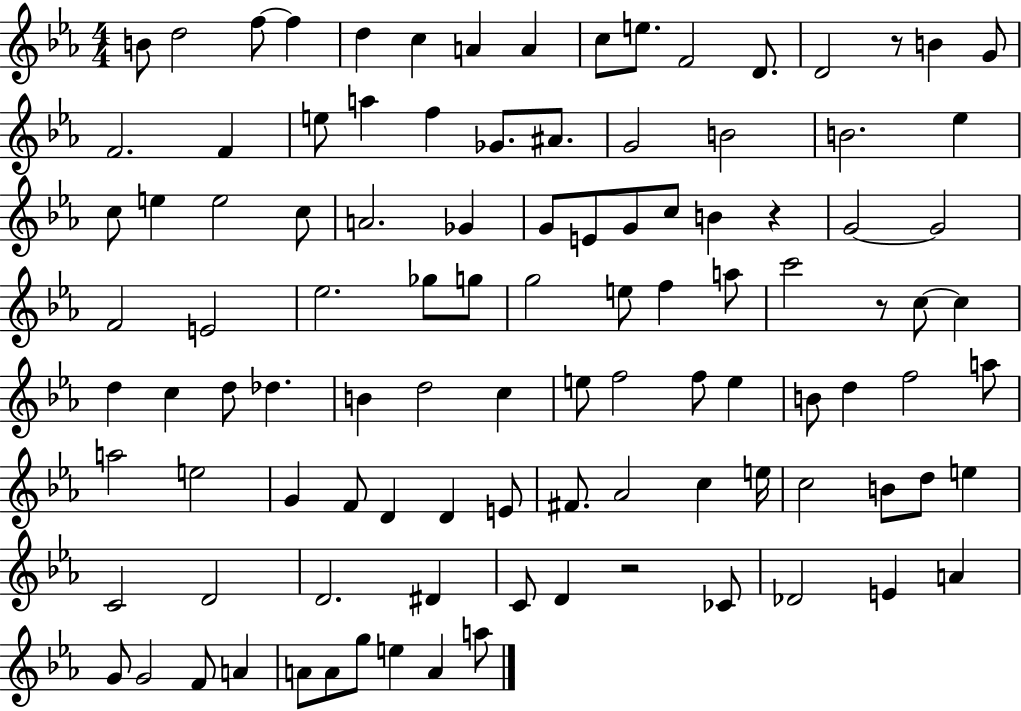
{
  \clef treble
  \numericTimeSignature
  \time 4/4
  \key ees \major
  b'8 d''2 f''8~ f''4 | d''4 c''4 a'4 a'4 | c''8 e''8. f'2 d'8. | d'2 r8 b'4 g'8 | \break f'2. f'4 | e''8 a''4 f''4 ges'8. ais'8. | g'2 b'2 | b'2. ees''4 | \break c''8 e''4 e''2 c''8 | a'2. ges'4 | g'8 e'8 g'8 c''8 b'4 r4 | g'2~ g'2 | \break f'2 e'2 | ees''2. ges''8 g''8 | g''2 e''8 f''4 a''8 | c'''2 r8 c''8~ c''4 | \break d''4 c''4 d''8 des''4. | b'4 d''2 c''4 | e''8 f''2 f''8 e''4 | b'8 d''4 f''2 a''8 | \break a''2 e''2 | g'4 f'8 d'4 d'4 e'8 | fis'8. aes'2 c''4 e''16 | c''2 b'8 d''8 e''4 | \break c'2 d'2 | d'2. dis'4 | c'8 d'4 r2 ces'8 | des'2 e'4 a'4 | \break g'8 g'2 f'8 a'4 | a'8 a'8 g''8 e''4 a'4 a''8 | \bar "|."
}